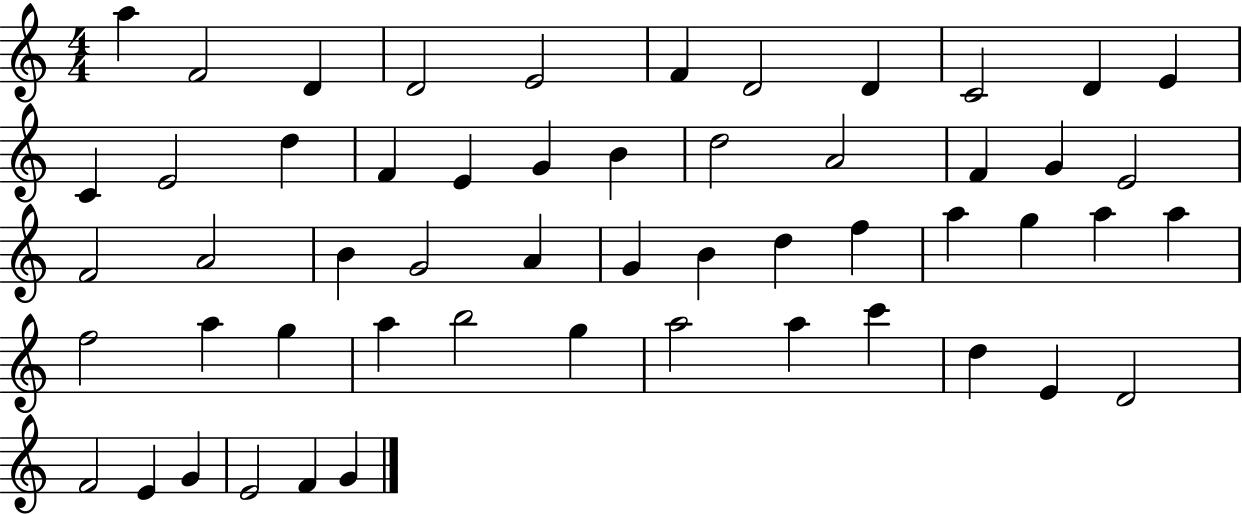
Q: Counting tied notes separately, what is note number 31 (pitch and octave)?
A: D5